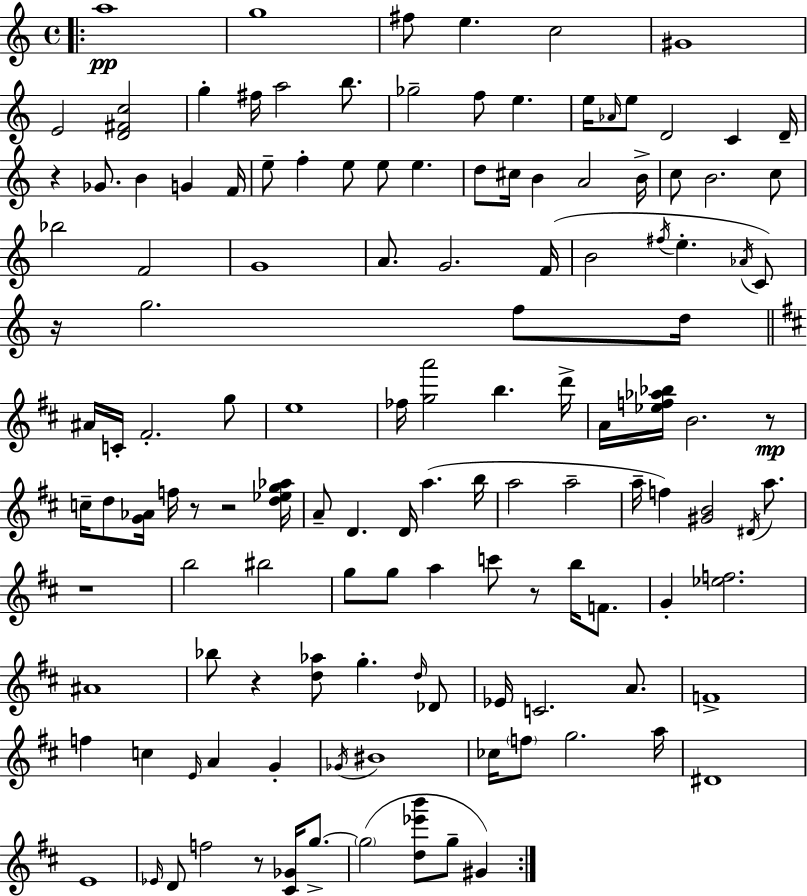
{
  \clef treble
  \time 4/4
  \defaultTimeSignature
  \key c \major
  \repeat volta 2 { \bar ".|:" a''1\pp | g''1 | fis''8 e''4. c''2 | gis'1 | \break e'2 <d' fis' c''>2 | g''4-. fis''16 a''2 b''8. | ges''2-- f''8 e''4. | e''16 \grace { aes'16 } e''8 d'2 c'4 d'16-- | \break r4 ges'8. b'4 g'4 f'16 | e''8-- f''4-. e''8 e''8 e''4. | d''8 cis''16 b'4 a'2 b'16-> | c''8 b'2. c''8 | \break bes''2 f'2 | g'1 | a'8. g'2. f'16( | b'2 \acciaccatura { fis''16 } e''4.-. \acciaccatura { aes'16 } c'8) | \break r16 g''2. f''8 d''16 | \bar "||" \break \key b \minor ais'16 c'16-. fis'2.-. g''8 | e''1 | fes''16 <g'' a'''>2 b''4. d'''16-> | a'16 <ees'' f'' aes'' bes''>16 b'2. r8\mp | \break c''16-- d''8 <g' aes'>16 f''16 r8 r2 <d'' ees'' g'' aes''>16 | a'8-- d'4. d'16 a''4.( b''16 | a''2 a''2-- | a''16-- f''4) <gis' b'>2 \acciaccatura { dis'16 } a''8. | \break r1 | b''2 bis''2 | g''8 g''8 a''4 c'''8 r8 b''16 f'8. | g'4-. <ees'' f''>2. | \break ais'1 | bes''8 r4 <d'' aes''>8 g''4.-. \grace { d''16 } des'8 | ees'16 c'2. a'8. | f'1-> | \break f''4 c''4 \grace { e'16 } a'4 g'4-. | \acciaccatura { ges'16 } bis'1 | ces''16 \parenthesize f''8 g''2. a''16 | dis'1 | \break e'1 | \grace { ees'16 } d'8 f''2 r8 <cis' ges'>16 g''8.->~ | \parenthesize g''2( <d'' ees''' b'''>8 g''8-- gis'4) | }
}